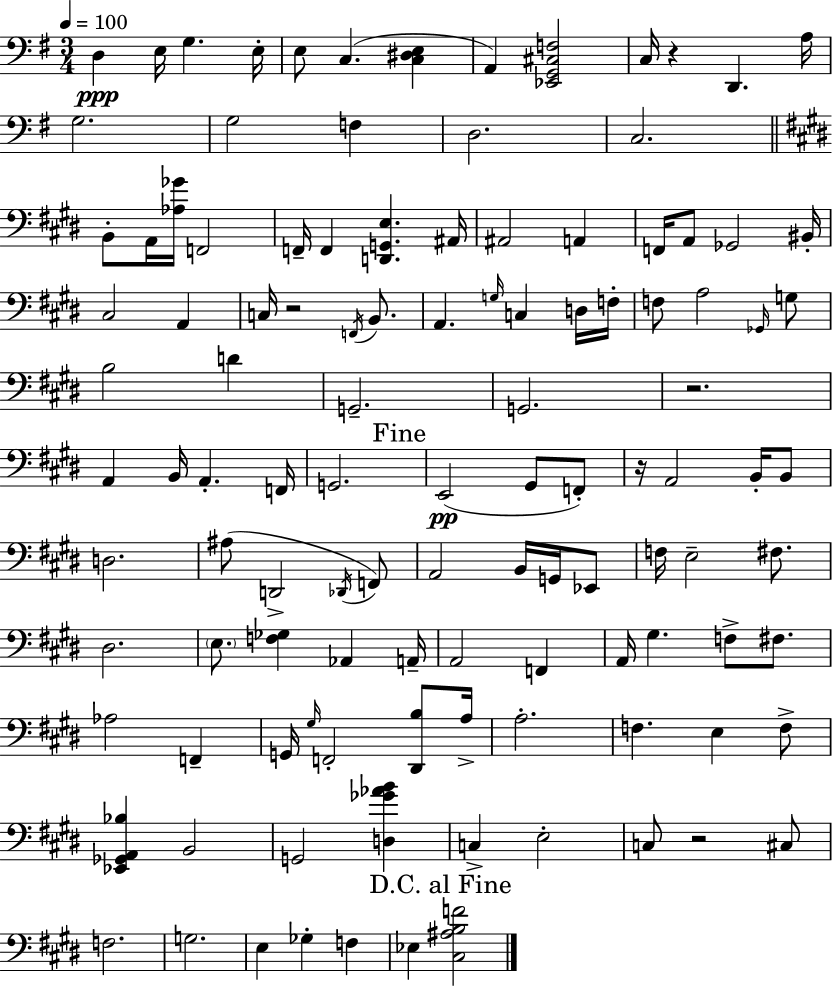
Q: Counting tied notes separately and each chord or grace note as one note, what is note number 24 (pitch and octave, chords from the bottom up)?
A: [D2,G2,E3]